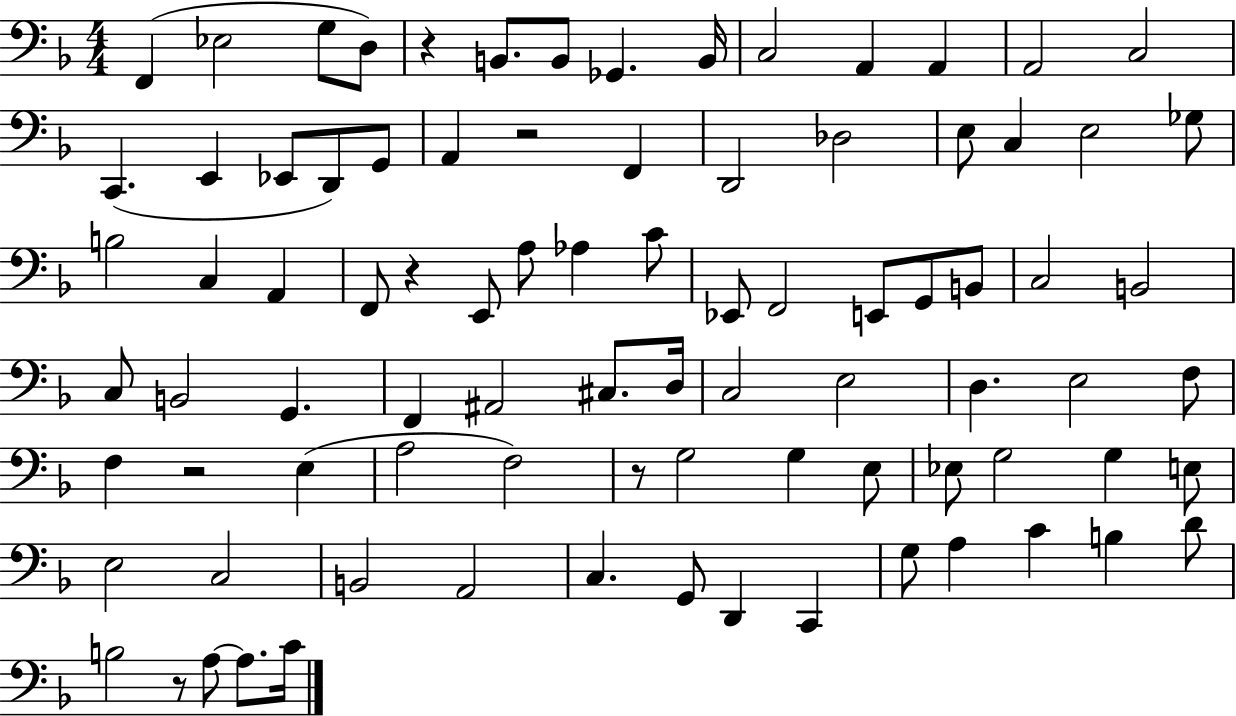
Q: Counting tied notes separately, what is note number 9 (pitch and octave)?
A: C3